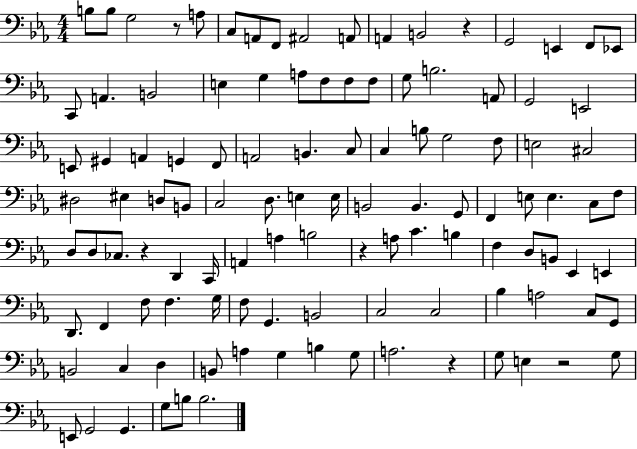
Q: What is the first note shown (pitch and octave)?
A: B3